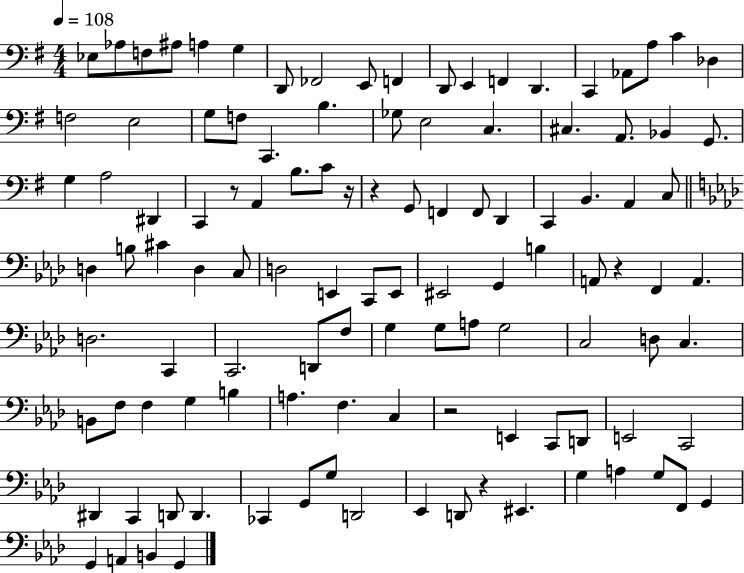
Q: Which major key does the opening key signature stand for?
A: G major